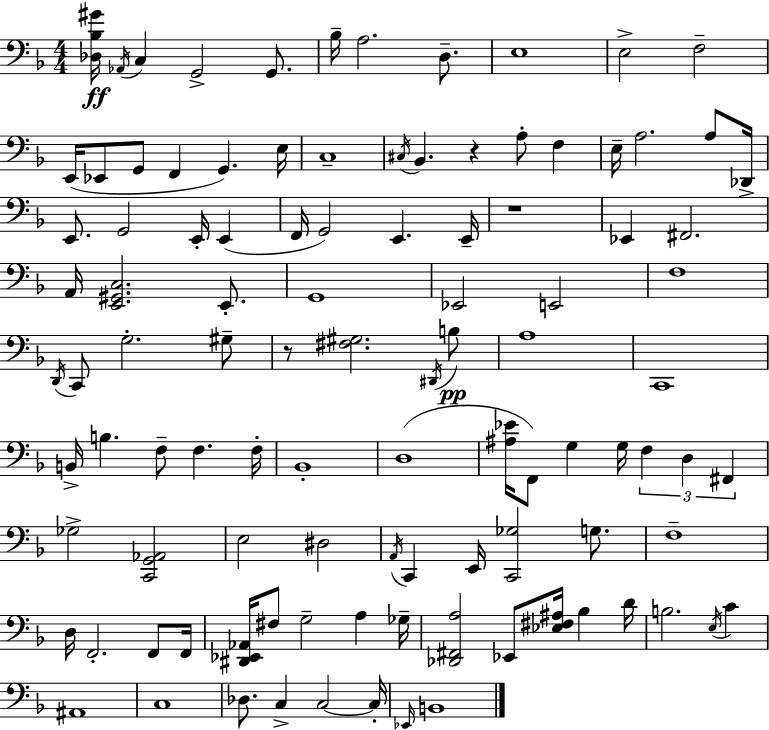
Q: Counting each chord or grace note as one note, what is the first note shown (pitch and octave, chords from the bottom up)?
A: [Db3,Bb3,G#4]